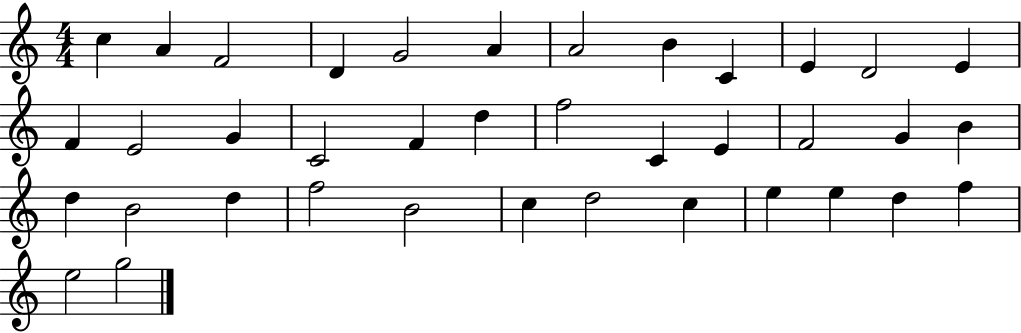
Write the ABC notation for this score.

X:1
T:
M:4/4
L:1/8
K:C
c2 A2 F4 | D2 G4 A2 | A4 B2 C2 | E2 D4 E2 |
F2 E4 G2 | C4 F2 d2 | f4 C2 E2 | F4 G2 B2 |
d2 B4 d2 | f4 B4 | c2 d4 c2 | e2 e2 d2 f2 |
e4 g4 |]